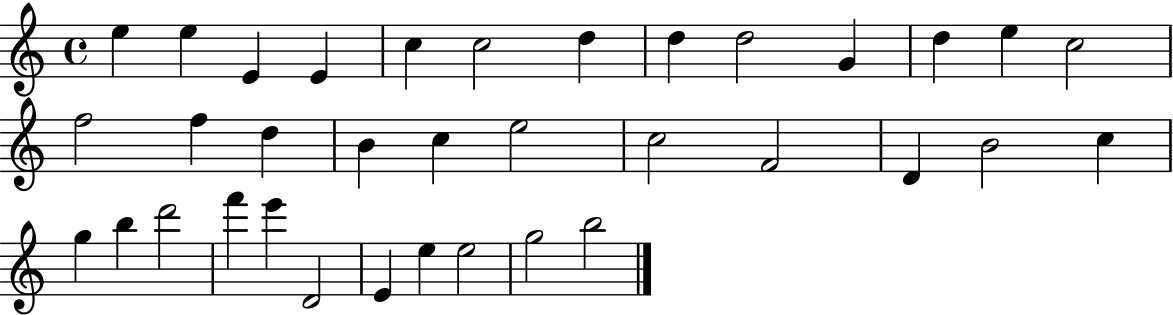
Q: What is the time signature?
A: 4/4